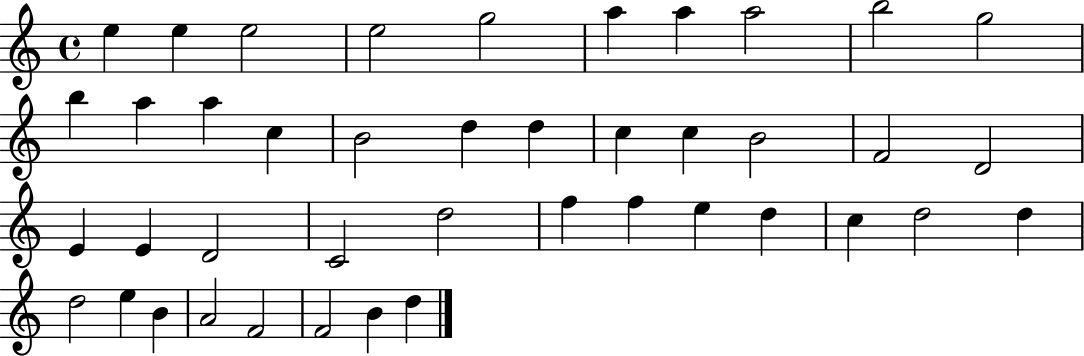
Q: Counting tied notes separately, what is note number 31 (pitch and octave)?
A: D5